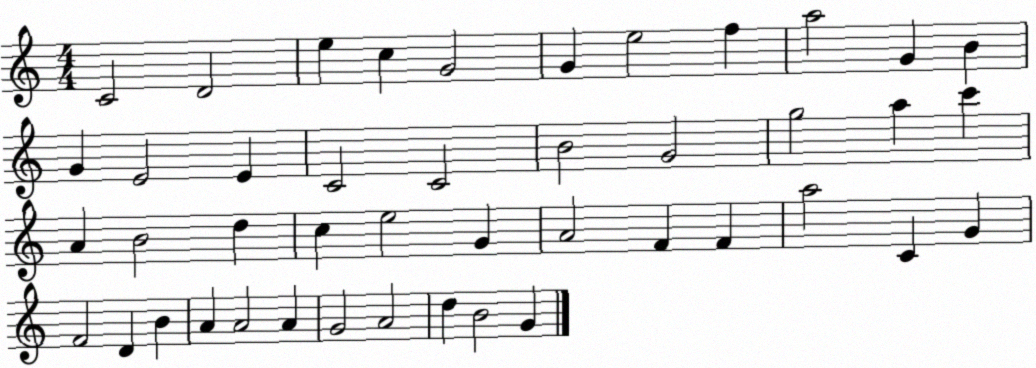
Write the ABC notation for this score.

X:1
T:
M:4/4
L:1/8
K:C
C4 D4 | e2 c2 G4 | G2 e4 f2 | a4 G2 B2 |
G2 E4 E2 | C4 C4 | B4 G4 | g4 a2 c'2 |
A2 B4 d2 | c2 e4 G2 | A4 F2 F2 | a4 C2 G2 |
F4 D2 B2 | A2 A4 A2 | G4 A4 | d2 B4 G2 |]